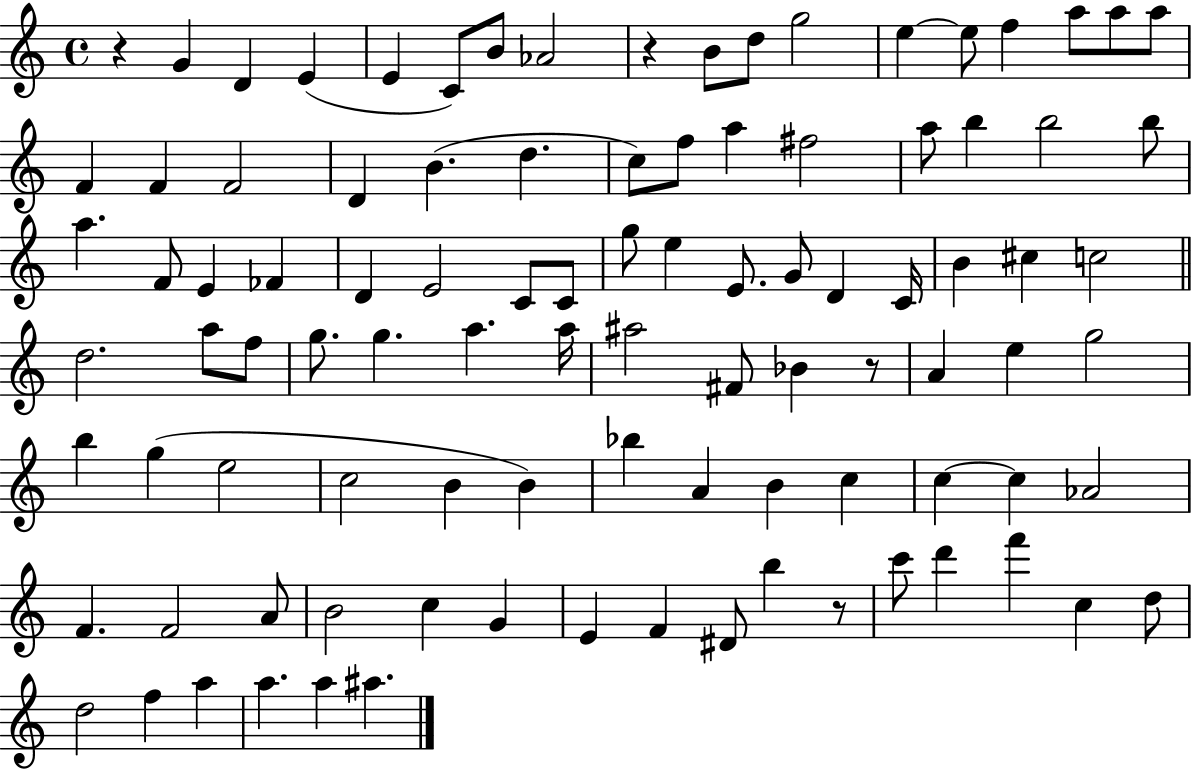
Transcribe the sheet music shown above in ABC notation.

X:1
T:
M:C
L:1/8
K:C
z2 G2 D2 (E2 | E2 C) B _A4 | z2 B d g4 | e2- e f2 a a a |
F2 F2 F4 | D2 (B3 d3 | c) f a2 ^f4 | a b2 b4 b |
a3 F E2 _F2 | D2 E4 C C | g e2 E3/2 G D2 C/2 | B2 ^c2 =c4 ||
K:Am
d6 a f | g3/2 g3 a3 a/2 | ^a4 ^F _B2 z | A2 e2 g4 |
b2 (g2 e4 | c4 B2 B2) | _b2 A2 =B2 c2 | c2- c2 _A4 |
F3 F4 A | B4 c2 G2 | E2 F2 ^D b2 z | c' d'2 f'2 c2 d |
d4 f2 a2 | a3 a2 ^a3 |]